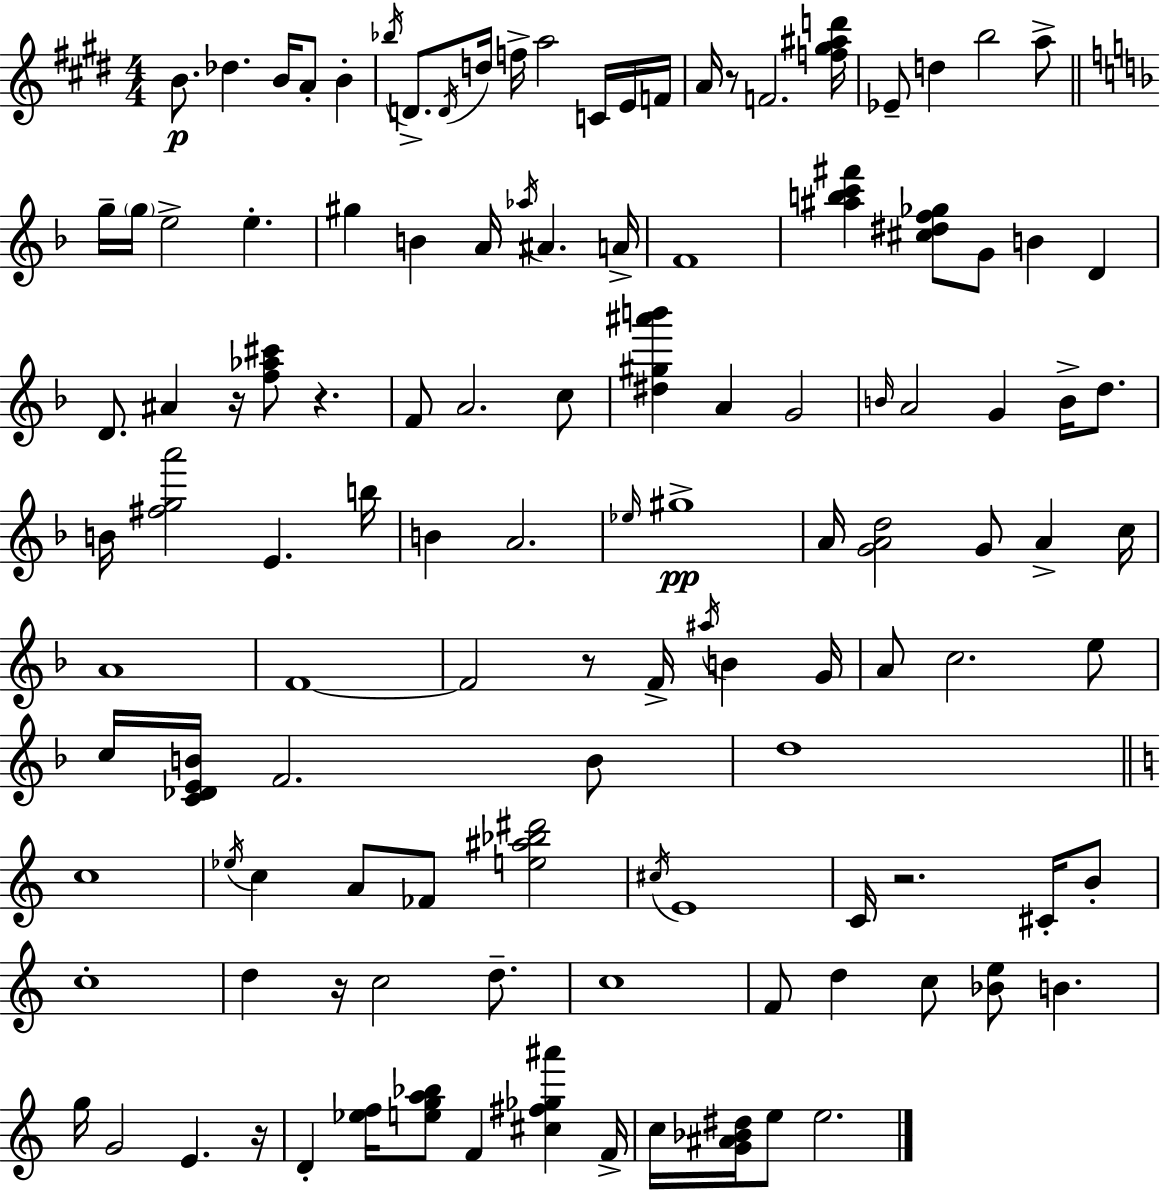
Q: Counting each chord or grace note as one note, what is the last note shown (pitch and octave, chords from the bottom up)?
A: E5